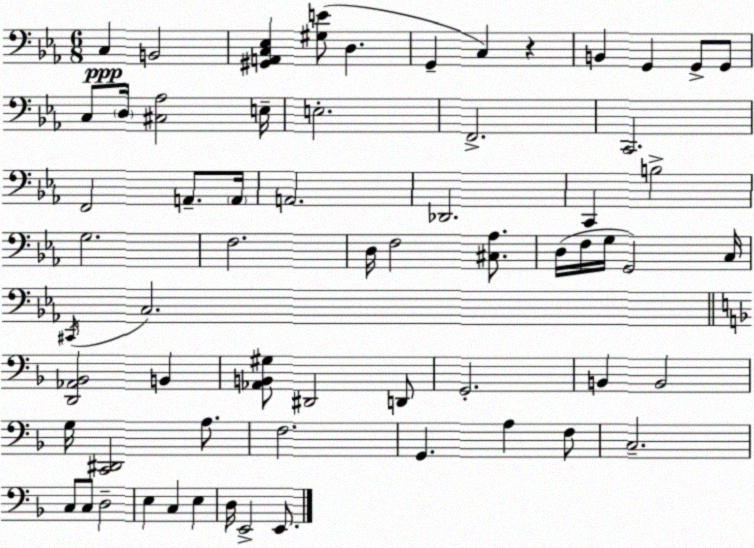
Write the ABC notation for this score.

X:1
T:
M:6/8
L:1/8
K:Eb clef=bass
!ppp!C,2 =B,,4 | [^G,,=A,,C,E,]2 ([^G,=E] D,3 | !tenuto!G,,2 C,2) z2 | =B,,2 G,,2 !accent!G,, G,, |
C, D,/2 [^C,A,]4 !tenuto!=E,/2 | .=E,6 | !accent!F,,6 | C,,6 |
F,,4 !tenuto!=A,,3/2 =A,,/2 | =A,,6 | _D,,6 | C,,2 !accent!=B,4 |
G,6 | F,6 | D,/2 F,4 [^C,A,]3/2 | (D,/2 F,/2 G,/2 G,,4) C,/2 |
{/^C,,/2} =C,6 ||
K:F clef=bass
[D,,_A,,B,,]4 =B,,2 | [_A,,=B,,^G,] ^D,,4 =D,, | .G,,6 | =B,,2 =B,,4 |
G,/2 [C,,^D,,]4 A,3/2 | F,6 | G,,3 A,2 F, | !tenuto!C,6 |
C, C, !tenuto!D,4 | E,2 C,2 E,2 | D,/2 !accent!E,,4 E,,3/2 |]